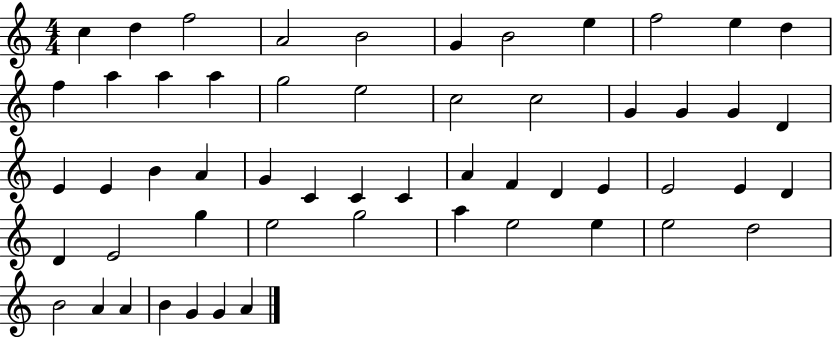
C5/q D5/q F5/h A4/h B4/h G4/q B4/h E5/q F5/h E5/q D5/q F5/q A5/q A5/q A5/q G5/h E5/h C5/h C5/h G4/q G4/q G4/q D4/q E4/q E4/q B4/q A4/q G4/q C4/q C4/q C4/q A4/q F4/q D4/q E4/q E4/h E4/q D4/q D4/q E4/h G5/q E5/h G5/h A5/q E5/h E5/q E5/h D5/h B4/h A4/q A4/q B4/q G4/q G4/q A4/q